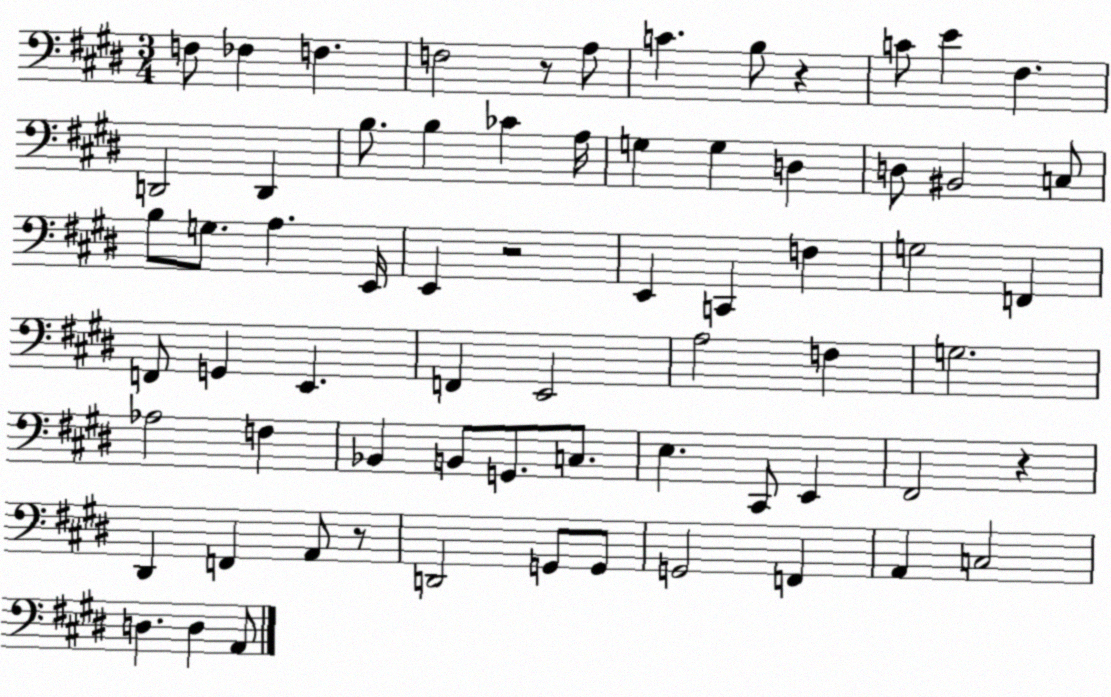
X:1
T:
M:3/4
L:1/8
K:E clef=bass
=F, _F,2 =F,3 | =F,4 z A, | =C3 B, z2 | =C E2 F,3 |
=D,,4 =D,,2 | B,3/2 B,2 _C2 A,/2 | =G,2 =G,2 =D,2 | =D, ^B,,4 =C, |
B, =G,3/2 A,3 E,,/2 | E,,2 z4 | E,,2 =C,,2 =F,2 | =G,4 =F,,2 |
=F,, =G,,2 E,,3 | =F,,2 E,,4 | A,4 =F,2 | =G,6 |
_A,4 =F,2 | _B,,2 =B,, =G,,3/2 =C,3/2 | E,3 C,, E,,2 | F,,4 z2 |
D,,2 =F,,2 A,, z | =D,,4 =G,, =G,, | =G,,4 =F,,2 | A,,2 =C,4 |
=D,3 =D,2 A,, |]